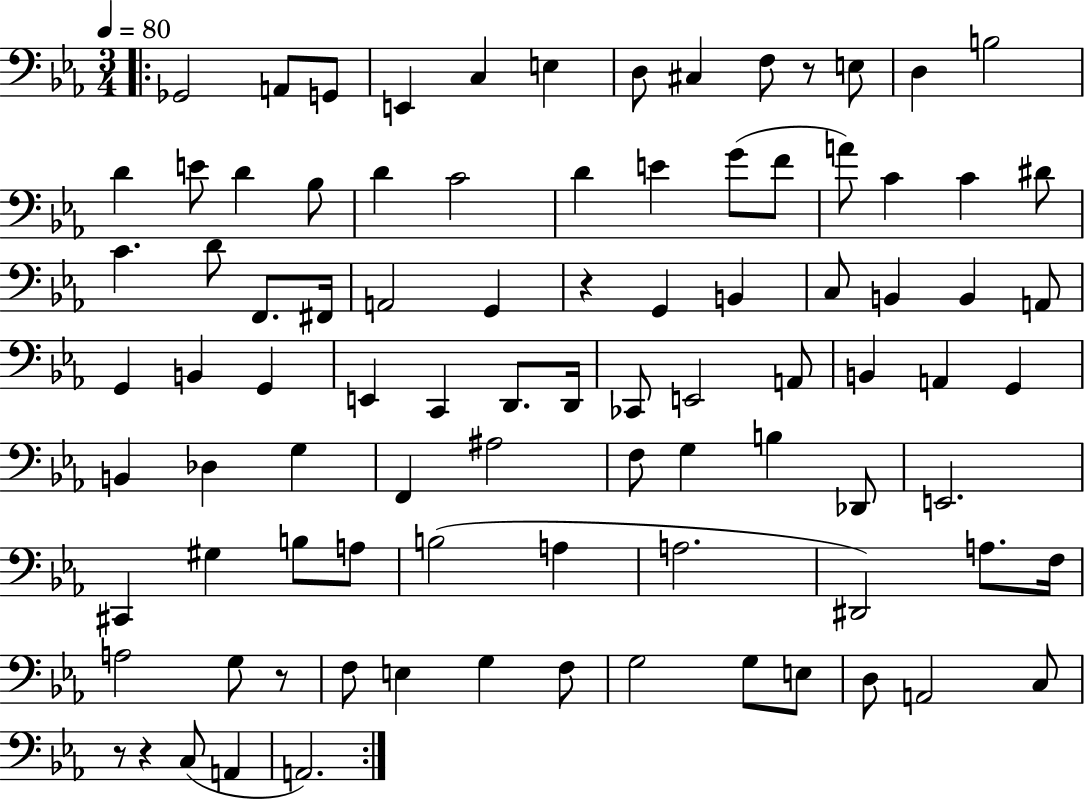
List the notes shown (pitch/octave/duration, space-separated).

Gb2/h A2/e G2/e E2/q C3/q E3/q D3/e C#3/q F3/e R/e E3/e D3/q B3/h D4/q E4/e D4/q Bb3/e D4/q C4/h D4/q E4/q G4/e F4/e A4/e C4/q C4/q D#4/e C4/q. D4/e F2/e. F#2/s A2/h G2/q R/q G2/q B2/q C3/e B2/q B2/q A2/e G2/q B2/q G2/q E2/q C2/q D2/e. D2/s Cb2/e E2/h A2/e B2/q A2/q G2/q B2/q Db3/q G3/q F2/q A#3/h F3/e G3/q B3/q Db2/e E2/h. C#2/q G#3/q B3/e A3/e B3/h A3/q A3/h. D#2/h A3/e. F3/s A3/h G3/e R/e F3/e E3/q G3/q F3/e G3/h G3/e E3/e D3/e A2/h C3/e R/e R/q C3/e A2/q A2/h.